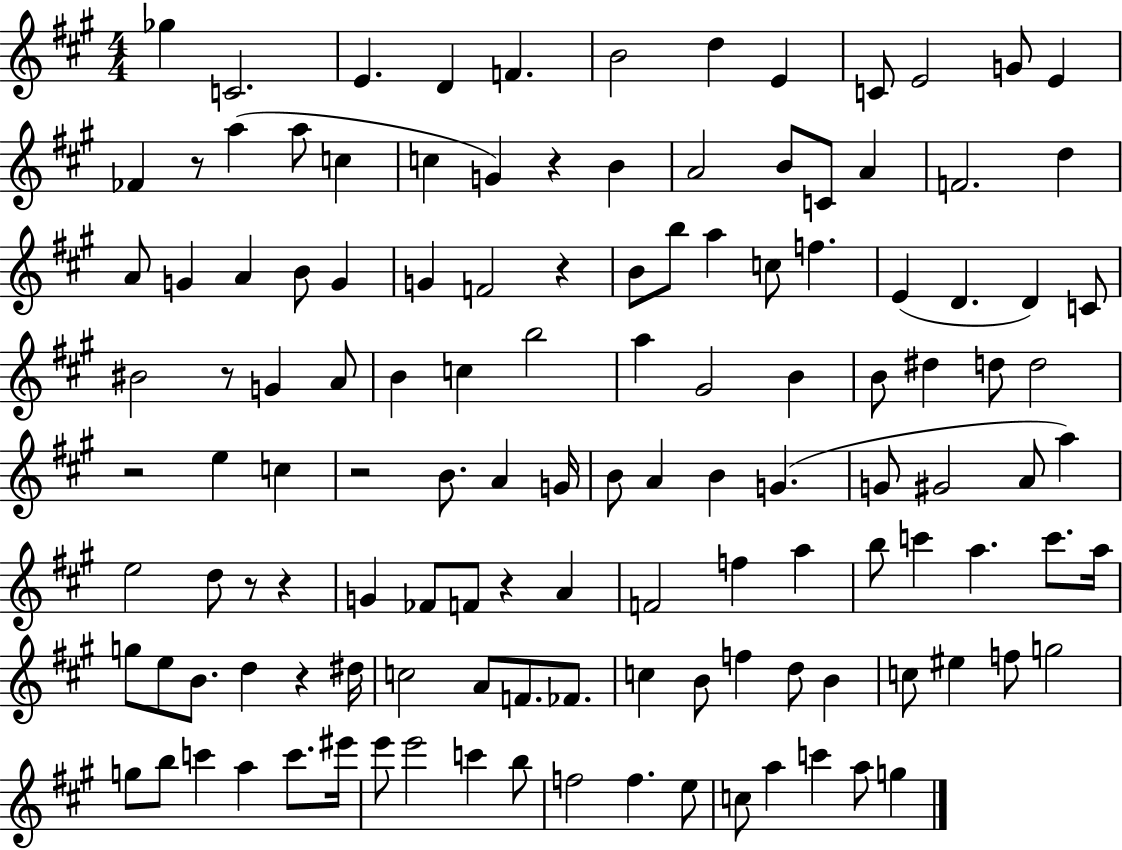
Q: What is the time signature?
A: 4/4